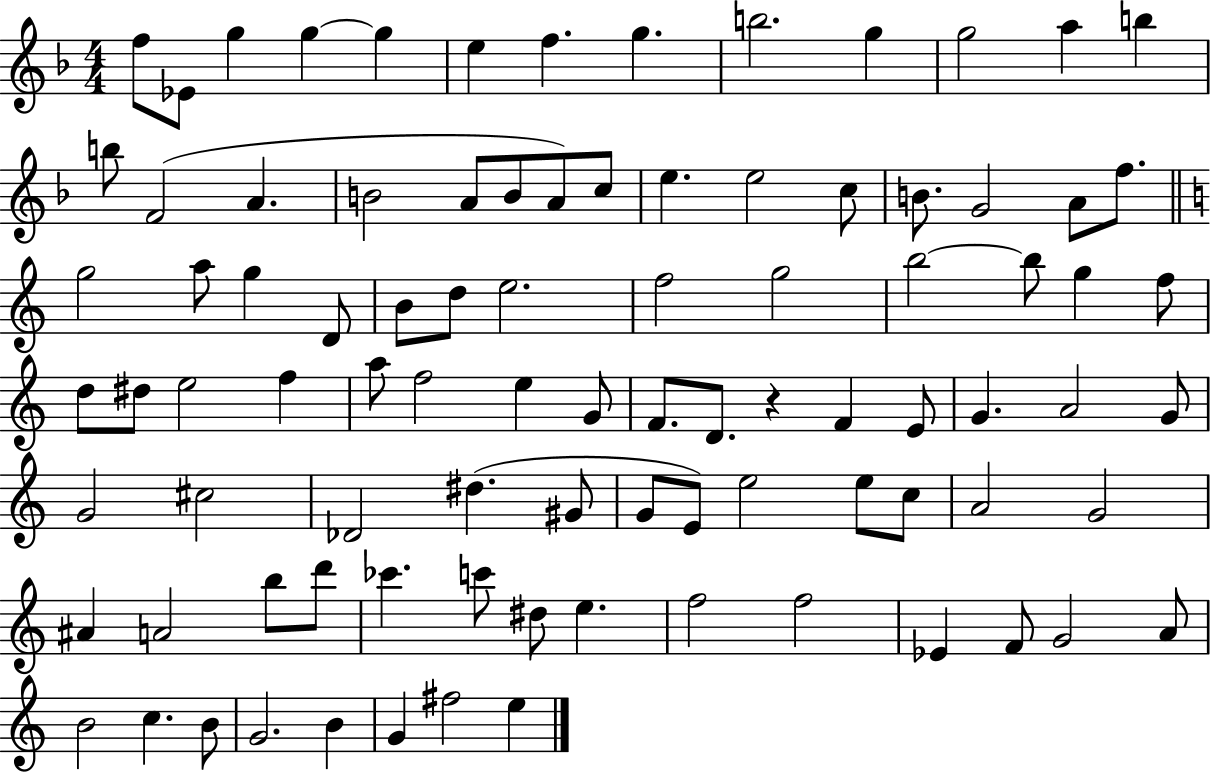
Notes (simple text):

F5/e Eb4/e G5/q G5/q G5/q E5/q F5/q. G5/q. B5/h. G5/q G5/h A5/q B5/q B5/e F4/h A4/q. B4/h A4/e B4/e A4/e C5/e E5/q. E5/h C5/e B4/e. G4/h A4/e F5/e. G5/h A5/e G5/q D4/e B4/e D5/e E5/h. F5/h G5/h B5/h B5/e G5/q F5/e D5/e D#5/e E5/h F5/q A5/e F5/h E5/q G4/e F4/e. D4/e. R/q F4/q E4/e G4/q. A4/h G4/e G4/h C#5/h Db4/h D#5/q. G#4/e G4/e E4/e E5/h E5/e C5/e A4/h G4/h A#4/q A4/h B5/e D6/e Cb6/q. C6/e D#5/e E5/q. F5/h F5/h Eb4/q F4/e G4/h A4/e B4/h C5/q. B4/e G4/h. B4/q G4/q F#5/h E5/q